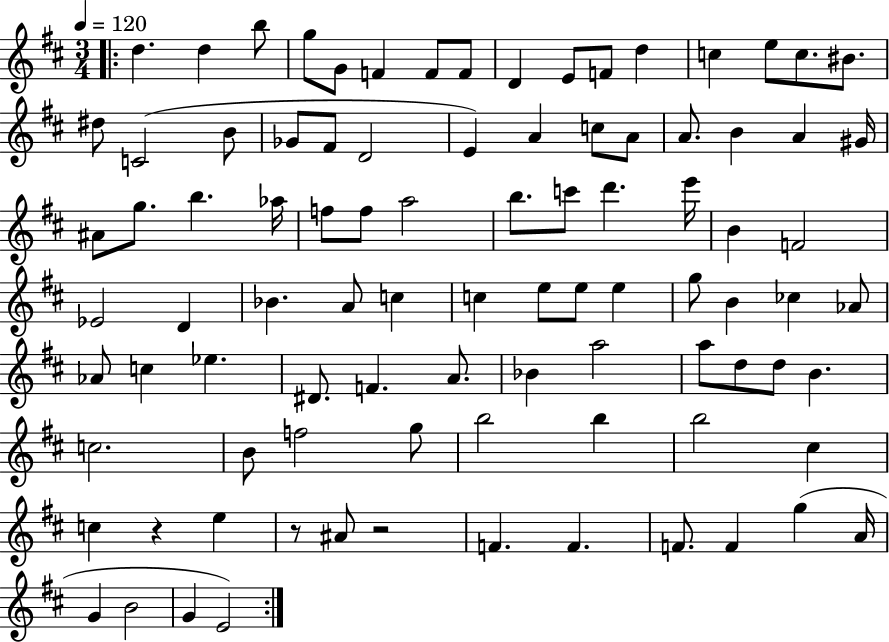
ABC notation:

X:1
T:
M:3/4
L:1/8
Q:1/4=120
K:D
|: d3 d2 b | g G =F2 =F =F | D2 E =F d2 | =c2 e =c3/2 ^B3/2 |
^d (=C4 B | _G F D4 | E2) A2 =c A | A3/2 B2 A2 ^G/2 |
^A g3/2 b3 _a/2 | =f =f a4 | b3/2 =c' d'3 e'/2 | B2 =F4 |
_E4 D2 | _B3 A =c2 | =c2 e e e2 | g B2 _c2 _A |
_A =c2 _e3 | ^D3/2 =F3 A3/2 | _B2 a4 | a d d B3 |
=c6 | B =f4 g | b4 b2 | b4 c2 |
=c2 z2 e2 | z ^A z4 | =F3 =F3 | =F3/2 =F2 (g2 A/2 |
G2 B4 | G2 E4) :|